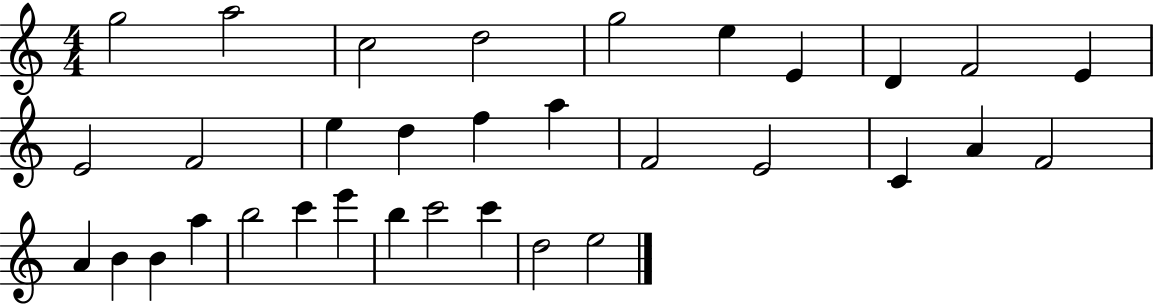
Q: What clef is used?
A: treble